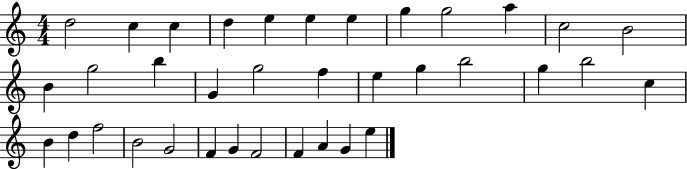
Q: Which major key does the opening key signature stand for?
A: C major